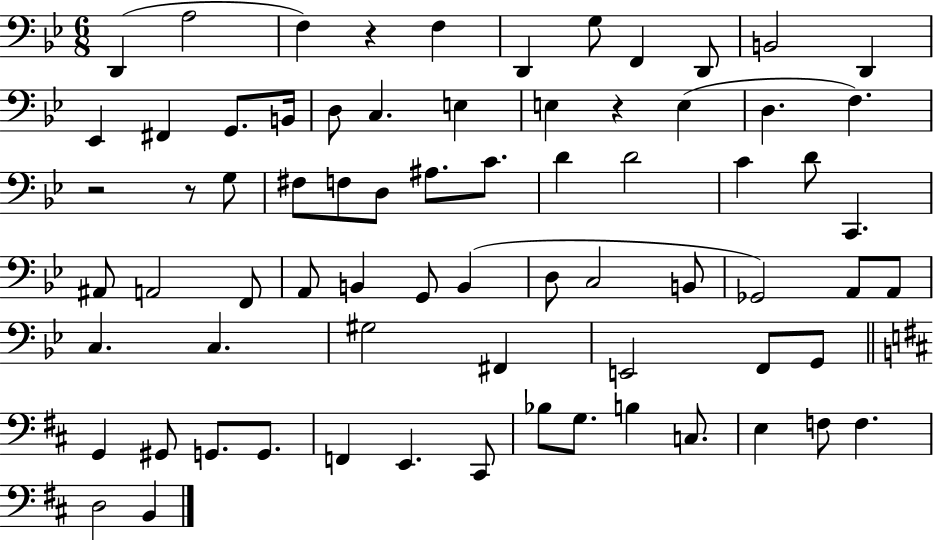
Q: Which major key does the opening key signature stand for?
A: Bb major